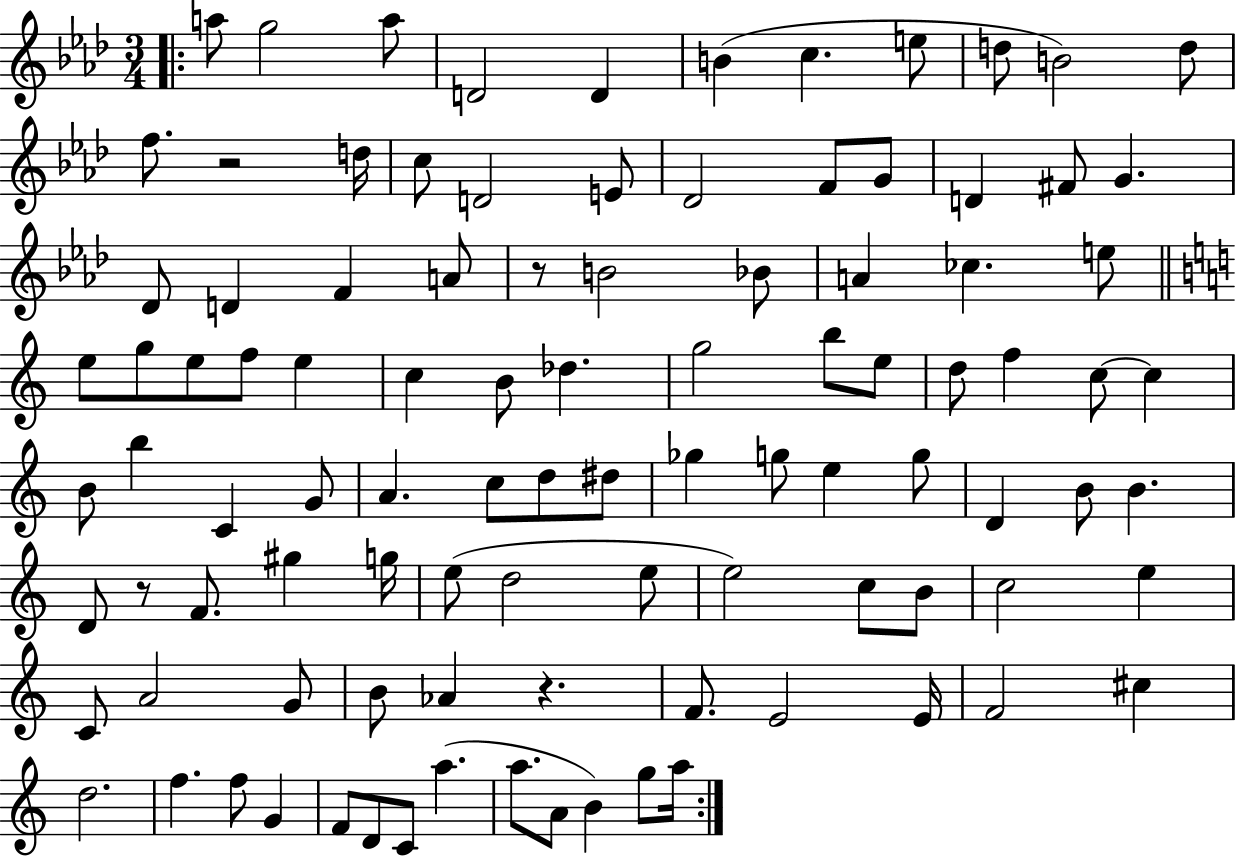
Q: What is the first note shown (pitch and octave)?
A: A5